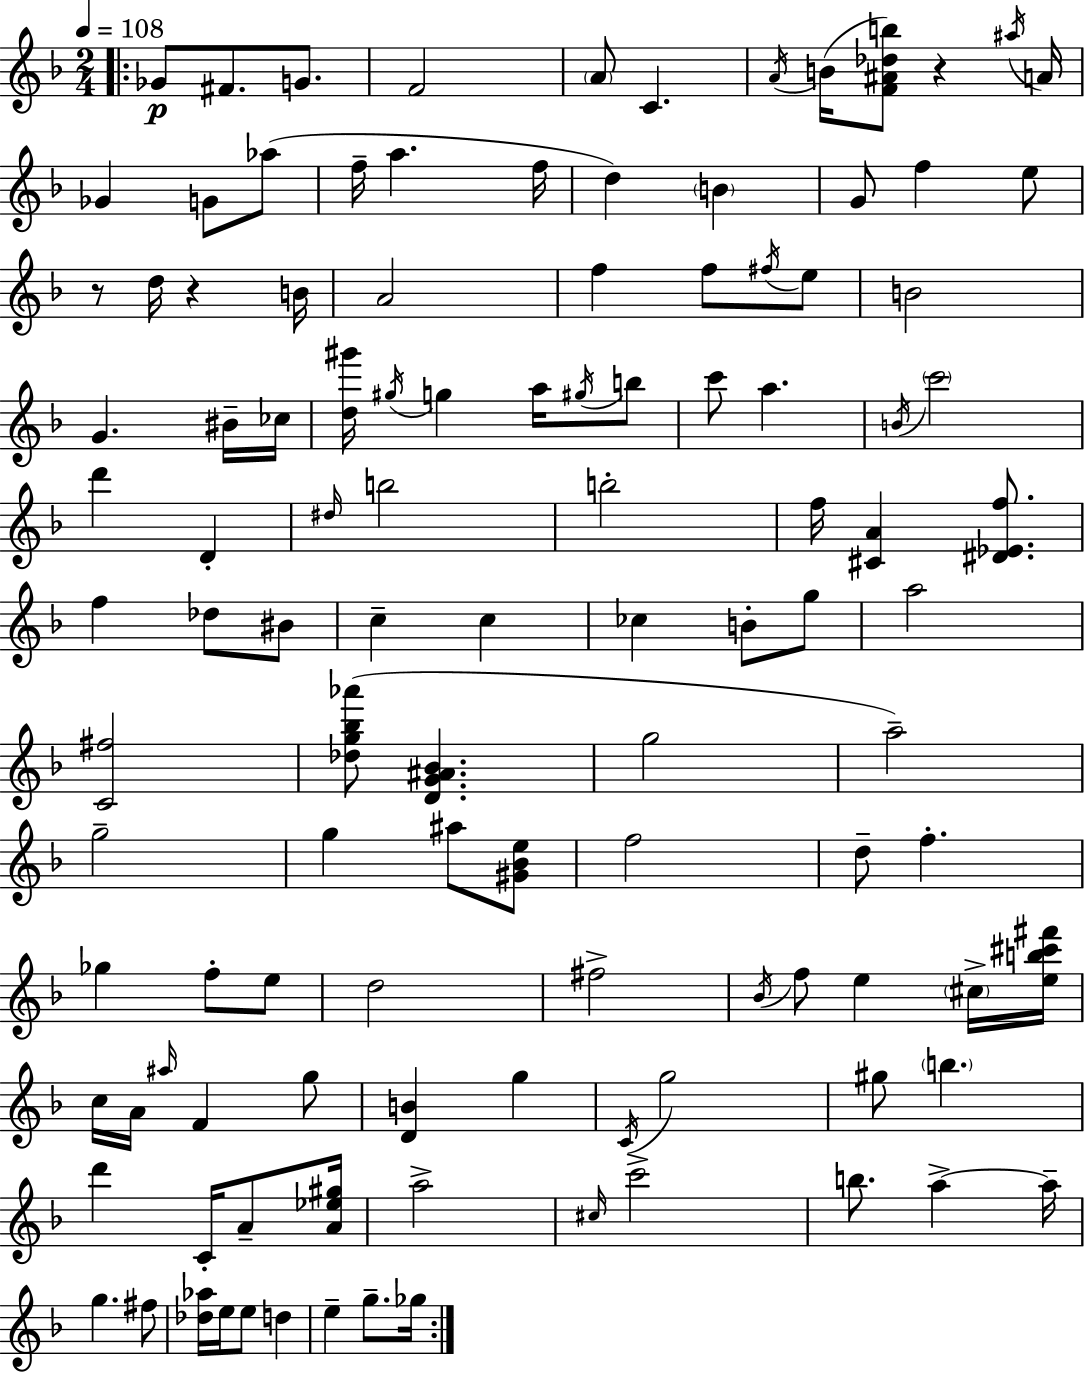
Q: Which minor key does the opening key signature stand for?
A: D minor